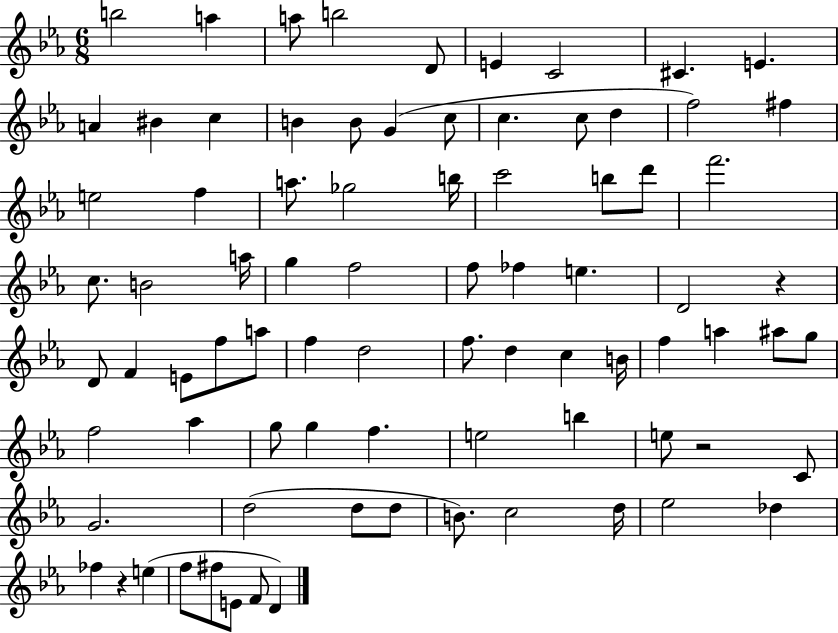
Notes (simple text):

B5/h A5/q A5/e B5/h D4/e E4/q C4/h C#4/q. E4/q. A4/q B#4/q C5/q B4/q B4/e G4/q C5/e C5/q. C5/e D5/q F5/h F#5/q E5/h F5/q A5/e. Gb5/h B5/s C6/h B5/e D6/e F6/h. C5/e. B4/h A5/s G5/q F5/h F5/e Fb5/q E5/q. D4/h R/q D4/e F4/q E4/e F5/e A5/e F5/q D5/h F5/e. D5/q C5/q B4/s F5/q A5/q A#5/e G5/e F5/h Ab5/q G5/e G5/q F5/q. E5/h B5/q E5/e R/h C4/e G4/h. D5/h D5/e D5/e B4/e. C5/h D5/s Eb5/h Db5/q Fb5/q R/q E5/q F5/e F#5/e E4/e F4/e D4/q